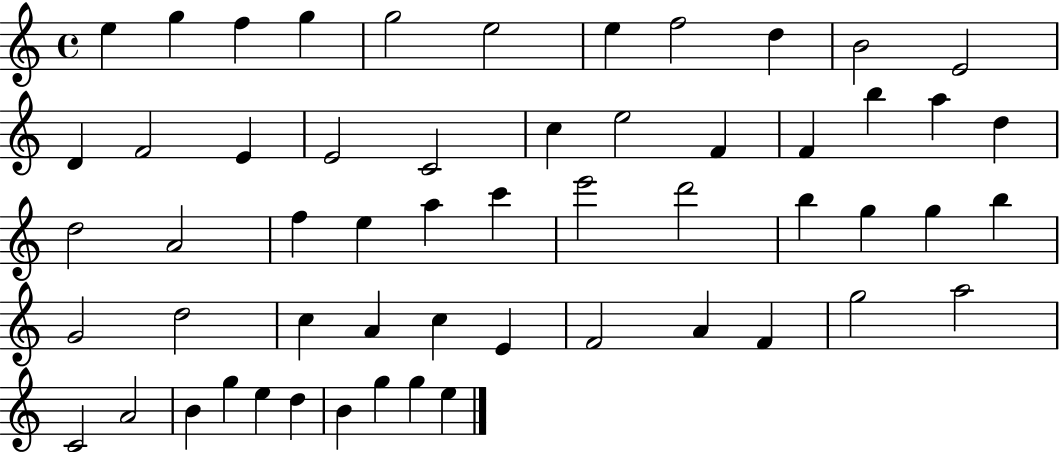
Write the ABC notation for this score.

X:1
T:
M:C
L:1/8
K:C
e2 g2 f2 g2 | g4 e4 | e2 f4 d2 | B4 E4 |
D2 F4 E2 | E4 C4 | c2 e4 F2 | F2 b2 a2 d2 |
d4 A4 | f2 e2 a2 c'2 | e'4 d'4 | b2 g2 g2 b2 |
G4 d4 | c2 A2 c2 E2 | F4 A2 F2 | g4 a4 |
C4 A4 | B2 g2 e2 d2 | B2 g2 g2 e2 |]